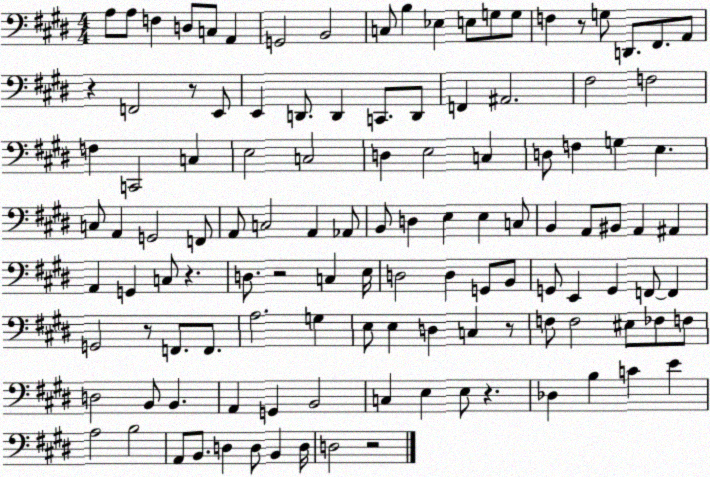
X:1
T:
M:4/4
L:1/8
K:E clef=bass
A, A, =F,2 =D, =C, A,,2 | =G,,4 B,,4 | =C, B,2 _E,2 =E, =G, =G, | =F,2 z =G, =D,,3/2 ^F,,3/2 A,, |
z2 =F,,4 z E,, | E,,2 =D,,3/2 =D,,2 =C,,3/2 =D,, | =F,,2 ^A,,6 | F,4 =F,4 |
=F,2 =C,,4 =C,2 | E,4 =C,4 | =D,2 E,4 =C,2 | =D, =F,2 =G,2 E,3 |
=C, A,,2 =G,,4 =F,, | A,, =C,4 A,,2 _A,, | B,, =D,2 E,2 E,2 =C, | B,,2 A,, ^B,, A,,2 ^A,,2 |
A,,2 =G,,2 =C, z3 | =D,3/2 z4 =C,2 E,/2 | =D,4 =D,2 =G,, B,, | =G,, E,,2 =G,,2 =F,,- =F,,2 |
=G,,4 z =F,,3/2 =F,,3/2 | A,6 =G,2 | E, E,2 =D,2 =C,2 z | =F, =F,4 ^E, _F, =F, |
=D,4 B,, B,,3 | A,,2 =G,,2 B,,4 | =C,2 E,2 E, z3 | _D,2 B,2 =C2 E2 |
A,4 B,4 | A,, B,,3/2 =D,2 =D, B,,2 =D,/2 | =D,4 z4 |]